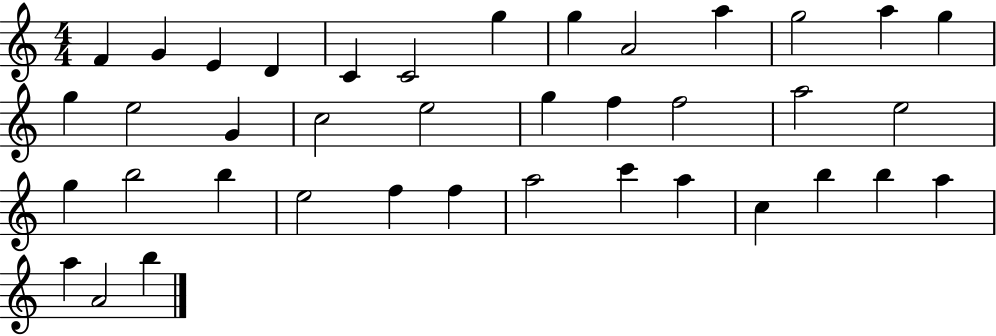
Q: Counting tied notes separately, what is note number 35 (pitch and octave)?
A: B5